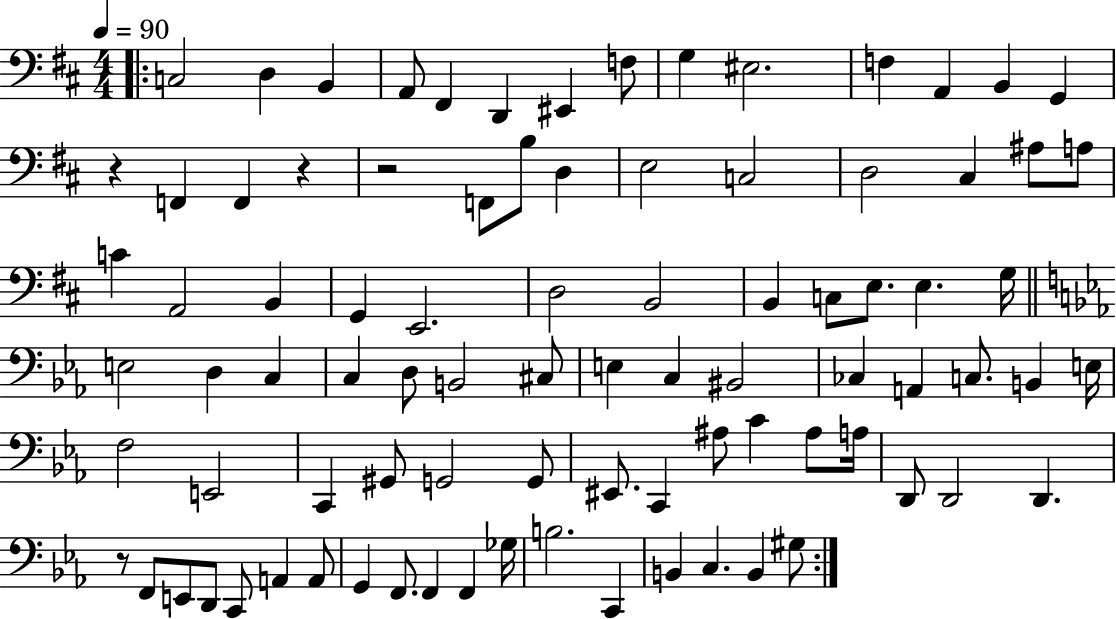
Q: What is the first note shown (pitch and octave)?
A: C3